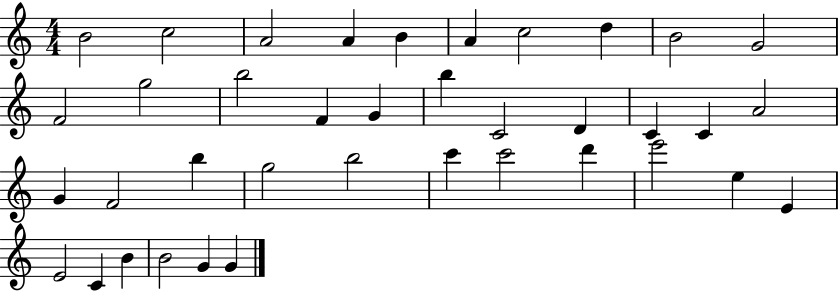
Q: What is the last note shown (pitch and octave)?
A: G4